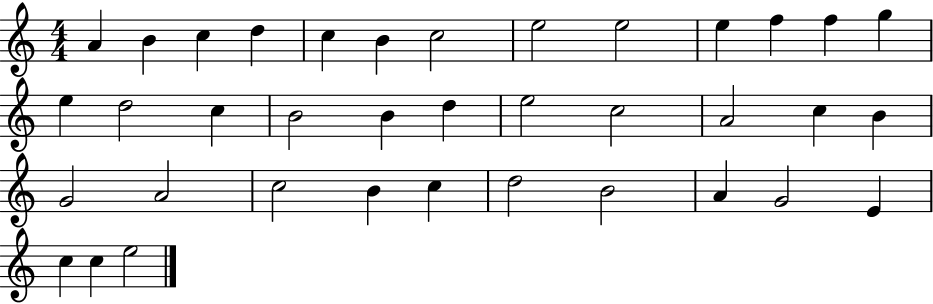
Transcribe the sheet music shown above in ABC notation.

X:1
T:
M:4/4
L:1/8
K:C
A2 B2 c2 d2 | c2 B2 c4 | e4 e4 | e2 f2 f2 g2 |
e2 d4 c2 | B4 B2 d2 | e4 c4 | A4 c2 B2 |
G4 A4 | c4 B2 c2 | d4 B4 | A2 G4 E2 |
c2 c2 e4 |]